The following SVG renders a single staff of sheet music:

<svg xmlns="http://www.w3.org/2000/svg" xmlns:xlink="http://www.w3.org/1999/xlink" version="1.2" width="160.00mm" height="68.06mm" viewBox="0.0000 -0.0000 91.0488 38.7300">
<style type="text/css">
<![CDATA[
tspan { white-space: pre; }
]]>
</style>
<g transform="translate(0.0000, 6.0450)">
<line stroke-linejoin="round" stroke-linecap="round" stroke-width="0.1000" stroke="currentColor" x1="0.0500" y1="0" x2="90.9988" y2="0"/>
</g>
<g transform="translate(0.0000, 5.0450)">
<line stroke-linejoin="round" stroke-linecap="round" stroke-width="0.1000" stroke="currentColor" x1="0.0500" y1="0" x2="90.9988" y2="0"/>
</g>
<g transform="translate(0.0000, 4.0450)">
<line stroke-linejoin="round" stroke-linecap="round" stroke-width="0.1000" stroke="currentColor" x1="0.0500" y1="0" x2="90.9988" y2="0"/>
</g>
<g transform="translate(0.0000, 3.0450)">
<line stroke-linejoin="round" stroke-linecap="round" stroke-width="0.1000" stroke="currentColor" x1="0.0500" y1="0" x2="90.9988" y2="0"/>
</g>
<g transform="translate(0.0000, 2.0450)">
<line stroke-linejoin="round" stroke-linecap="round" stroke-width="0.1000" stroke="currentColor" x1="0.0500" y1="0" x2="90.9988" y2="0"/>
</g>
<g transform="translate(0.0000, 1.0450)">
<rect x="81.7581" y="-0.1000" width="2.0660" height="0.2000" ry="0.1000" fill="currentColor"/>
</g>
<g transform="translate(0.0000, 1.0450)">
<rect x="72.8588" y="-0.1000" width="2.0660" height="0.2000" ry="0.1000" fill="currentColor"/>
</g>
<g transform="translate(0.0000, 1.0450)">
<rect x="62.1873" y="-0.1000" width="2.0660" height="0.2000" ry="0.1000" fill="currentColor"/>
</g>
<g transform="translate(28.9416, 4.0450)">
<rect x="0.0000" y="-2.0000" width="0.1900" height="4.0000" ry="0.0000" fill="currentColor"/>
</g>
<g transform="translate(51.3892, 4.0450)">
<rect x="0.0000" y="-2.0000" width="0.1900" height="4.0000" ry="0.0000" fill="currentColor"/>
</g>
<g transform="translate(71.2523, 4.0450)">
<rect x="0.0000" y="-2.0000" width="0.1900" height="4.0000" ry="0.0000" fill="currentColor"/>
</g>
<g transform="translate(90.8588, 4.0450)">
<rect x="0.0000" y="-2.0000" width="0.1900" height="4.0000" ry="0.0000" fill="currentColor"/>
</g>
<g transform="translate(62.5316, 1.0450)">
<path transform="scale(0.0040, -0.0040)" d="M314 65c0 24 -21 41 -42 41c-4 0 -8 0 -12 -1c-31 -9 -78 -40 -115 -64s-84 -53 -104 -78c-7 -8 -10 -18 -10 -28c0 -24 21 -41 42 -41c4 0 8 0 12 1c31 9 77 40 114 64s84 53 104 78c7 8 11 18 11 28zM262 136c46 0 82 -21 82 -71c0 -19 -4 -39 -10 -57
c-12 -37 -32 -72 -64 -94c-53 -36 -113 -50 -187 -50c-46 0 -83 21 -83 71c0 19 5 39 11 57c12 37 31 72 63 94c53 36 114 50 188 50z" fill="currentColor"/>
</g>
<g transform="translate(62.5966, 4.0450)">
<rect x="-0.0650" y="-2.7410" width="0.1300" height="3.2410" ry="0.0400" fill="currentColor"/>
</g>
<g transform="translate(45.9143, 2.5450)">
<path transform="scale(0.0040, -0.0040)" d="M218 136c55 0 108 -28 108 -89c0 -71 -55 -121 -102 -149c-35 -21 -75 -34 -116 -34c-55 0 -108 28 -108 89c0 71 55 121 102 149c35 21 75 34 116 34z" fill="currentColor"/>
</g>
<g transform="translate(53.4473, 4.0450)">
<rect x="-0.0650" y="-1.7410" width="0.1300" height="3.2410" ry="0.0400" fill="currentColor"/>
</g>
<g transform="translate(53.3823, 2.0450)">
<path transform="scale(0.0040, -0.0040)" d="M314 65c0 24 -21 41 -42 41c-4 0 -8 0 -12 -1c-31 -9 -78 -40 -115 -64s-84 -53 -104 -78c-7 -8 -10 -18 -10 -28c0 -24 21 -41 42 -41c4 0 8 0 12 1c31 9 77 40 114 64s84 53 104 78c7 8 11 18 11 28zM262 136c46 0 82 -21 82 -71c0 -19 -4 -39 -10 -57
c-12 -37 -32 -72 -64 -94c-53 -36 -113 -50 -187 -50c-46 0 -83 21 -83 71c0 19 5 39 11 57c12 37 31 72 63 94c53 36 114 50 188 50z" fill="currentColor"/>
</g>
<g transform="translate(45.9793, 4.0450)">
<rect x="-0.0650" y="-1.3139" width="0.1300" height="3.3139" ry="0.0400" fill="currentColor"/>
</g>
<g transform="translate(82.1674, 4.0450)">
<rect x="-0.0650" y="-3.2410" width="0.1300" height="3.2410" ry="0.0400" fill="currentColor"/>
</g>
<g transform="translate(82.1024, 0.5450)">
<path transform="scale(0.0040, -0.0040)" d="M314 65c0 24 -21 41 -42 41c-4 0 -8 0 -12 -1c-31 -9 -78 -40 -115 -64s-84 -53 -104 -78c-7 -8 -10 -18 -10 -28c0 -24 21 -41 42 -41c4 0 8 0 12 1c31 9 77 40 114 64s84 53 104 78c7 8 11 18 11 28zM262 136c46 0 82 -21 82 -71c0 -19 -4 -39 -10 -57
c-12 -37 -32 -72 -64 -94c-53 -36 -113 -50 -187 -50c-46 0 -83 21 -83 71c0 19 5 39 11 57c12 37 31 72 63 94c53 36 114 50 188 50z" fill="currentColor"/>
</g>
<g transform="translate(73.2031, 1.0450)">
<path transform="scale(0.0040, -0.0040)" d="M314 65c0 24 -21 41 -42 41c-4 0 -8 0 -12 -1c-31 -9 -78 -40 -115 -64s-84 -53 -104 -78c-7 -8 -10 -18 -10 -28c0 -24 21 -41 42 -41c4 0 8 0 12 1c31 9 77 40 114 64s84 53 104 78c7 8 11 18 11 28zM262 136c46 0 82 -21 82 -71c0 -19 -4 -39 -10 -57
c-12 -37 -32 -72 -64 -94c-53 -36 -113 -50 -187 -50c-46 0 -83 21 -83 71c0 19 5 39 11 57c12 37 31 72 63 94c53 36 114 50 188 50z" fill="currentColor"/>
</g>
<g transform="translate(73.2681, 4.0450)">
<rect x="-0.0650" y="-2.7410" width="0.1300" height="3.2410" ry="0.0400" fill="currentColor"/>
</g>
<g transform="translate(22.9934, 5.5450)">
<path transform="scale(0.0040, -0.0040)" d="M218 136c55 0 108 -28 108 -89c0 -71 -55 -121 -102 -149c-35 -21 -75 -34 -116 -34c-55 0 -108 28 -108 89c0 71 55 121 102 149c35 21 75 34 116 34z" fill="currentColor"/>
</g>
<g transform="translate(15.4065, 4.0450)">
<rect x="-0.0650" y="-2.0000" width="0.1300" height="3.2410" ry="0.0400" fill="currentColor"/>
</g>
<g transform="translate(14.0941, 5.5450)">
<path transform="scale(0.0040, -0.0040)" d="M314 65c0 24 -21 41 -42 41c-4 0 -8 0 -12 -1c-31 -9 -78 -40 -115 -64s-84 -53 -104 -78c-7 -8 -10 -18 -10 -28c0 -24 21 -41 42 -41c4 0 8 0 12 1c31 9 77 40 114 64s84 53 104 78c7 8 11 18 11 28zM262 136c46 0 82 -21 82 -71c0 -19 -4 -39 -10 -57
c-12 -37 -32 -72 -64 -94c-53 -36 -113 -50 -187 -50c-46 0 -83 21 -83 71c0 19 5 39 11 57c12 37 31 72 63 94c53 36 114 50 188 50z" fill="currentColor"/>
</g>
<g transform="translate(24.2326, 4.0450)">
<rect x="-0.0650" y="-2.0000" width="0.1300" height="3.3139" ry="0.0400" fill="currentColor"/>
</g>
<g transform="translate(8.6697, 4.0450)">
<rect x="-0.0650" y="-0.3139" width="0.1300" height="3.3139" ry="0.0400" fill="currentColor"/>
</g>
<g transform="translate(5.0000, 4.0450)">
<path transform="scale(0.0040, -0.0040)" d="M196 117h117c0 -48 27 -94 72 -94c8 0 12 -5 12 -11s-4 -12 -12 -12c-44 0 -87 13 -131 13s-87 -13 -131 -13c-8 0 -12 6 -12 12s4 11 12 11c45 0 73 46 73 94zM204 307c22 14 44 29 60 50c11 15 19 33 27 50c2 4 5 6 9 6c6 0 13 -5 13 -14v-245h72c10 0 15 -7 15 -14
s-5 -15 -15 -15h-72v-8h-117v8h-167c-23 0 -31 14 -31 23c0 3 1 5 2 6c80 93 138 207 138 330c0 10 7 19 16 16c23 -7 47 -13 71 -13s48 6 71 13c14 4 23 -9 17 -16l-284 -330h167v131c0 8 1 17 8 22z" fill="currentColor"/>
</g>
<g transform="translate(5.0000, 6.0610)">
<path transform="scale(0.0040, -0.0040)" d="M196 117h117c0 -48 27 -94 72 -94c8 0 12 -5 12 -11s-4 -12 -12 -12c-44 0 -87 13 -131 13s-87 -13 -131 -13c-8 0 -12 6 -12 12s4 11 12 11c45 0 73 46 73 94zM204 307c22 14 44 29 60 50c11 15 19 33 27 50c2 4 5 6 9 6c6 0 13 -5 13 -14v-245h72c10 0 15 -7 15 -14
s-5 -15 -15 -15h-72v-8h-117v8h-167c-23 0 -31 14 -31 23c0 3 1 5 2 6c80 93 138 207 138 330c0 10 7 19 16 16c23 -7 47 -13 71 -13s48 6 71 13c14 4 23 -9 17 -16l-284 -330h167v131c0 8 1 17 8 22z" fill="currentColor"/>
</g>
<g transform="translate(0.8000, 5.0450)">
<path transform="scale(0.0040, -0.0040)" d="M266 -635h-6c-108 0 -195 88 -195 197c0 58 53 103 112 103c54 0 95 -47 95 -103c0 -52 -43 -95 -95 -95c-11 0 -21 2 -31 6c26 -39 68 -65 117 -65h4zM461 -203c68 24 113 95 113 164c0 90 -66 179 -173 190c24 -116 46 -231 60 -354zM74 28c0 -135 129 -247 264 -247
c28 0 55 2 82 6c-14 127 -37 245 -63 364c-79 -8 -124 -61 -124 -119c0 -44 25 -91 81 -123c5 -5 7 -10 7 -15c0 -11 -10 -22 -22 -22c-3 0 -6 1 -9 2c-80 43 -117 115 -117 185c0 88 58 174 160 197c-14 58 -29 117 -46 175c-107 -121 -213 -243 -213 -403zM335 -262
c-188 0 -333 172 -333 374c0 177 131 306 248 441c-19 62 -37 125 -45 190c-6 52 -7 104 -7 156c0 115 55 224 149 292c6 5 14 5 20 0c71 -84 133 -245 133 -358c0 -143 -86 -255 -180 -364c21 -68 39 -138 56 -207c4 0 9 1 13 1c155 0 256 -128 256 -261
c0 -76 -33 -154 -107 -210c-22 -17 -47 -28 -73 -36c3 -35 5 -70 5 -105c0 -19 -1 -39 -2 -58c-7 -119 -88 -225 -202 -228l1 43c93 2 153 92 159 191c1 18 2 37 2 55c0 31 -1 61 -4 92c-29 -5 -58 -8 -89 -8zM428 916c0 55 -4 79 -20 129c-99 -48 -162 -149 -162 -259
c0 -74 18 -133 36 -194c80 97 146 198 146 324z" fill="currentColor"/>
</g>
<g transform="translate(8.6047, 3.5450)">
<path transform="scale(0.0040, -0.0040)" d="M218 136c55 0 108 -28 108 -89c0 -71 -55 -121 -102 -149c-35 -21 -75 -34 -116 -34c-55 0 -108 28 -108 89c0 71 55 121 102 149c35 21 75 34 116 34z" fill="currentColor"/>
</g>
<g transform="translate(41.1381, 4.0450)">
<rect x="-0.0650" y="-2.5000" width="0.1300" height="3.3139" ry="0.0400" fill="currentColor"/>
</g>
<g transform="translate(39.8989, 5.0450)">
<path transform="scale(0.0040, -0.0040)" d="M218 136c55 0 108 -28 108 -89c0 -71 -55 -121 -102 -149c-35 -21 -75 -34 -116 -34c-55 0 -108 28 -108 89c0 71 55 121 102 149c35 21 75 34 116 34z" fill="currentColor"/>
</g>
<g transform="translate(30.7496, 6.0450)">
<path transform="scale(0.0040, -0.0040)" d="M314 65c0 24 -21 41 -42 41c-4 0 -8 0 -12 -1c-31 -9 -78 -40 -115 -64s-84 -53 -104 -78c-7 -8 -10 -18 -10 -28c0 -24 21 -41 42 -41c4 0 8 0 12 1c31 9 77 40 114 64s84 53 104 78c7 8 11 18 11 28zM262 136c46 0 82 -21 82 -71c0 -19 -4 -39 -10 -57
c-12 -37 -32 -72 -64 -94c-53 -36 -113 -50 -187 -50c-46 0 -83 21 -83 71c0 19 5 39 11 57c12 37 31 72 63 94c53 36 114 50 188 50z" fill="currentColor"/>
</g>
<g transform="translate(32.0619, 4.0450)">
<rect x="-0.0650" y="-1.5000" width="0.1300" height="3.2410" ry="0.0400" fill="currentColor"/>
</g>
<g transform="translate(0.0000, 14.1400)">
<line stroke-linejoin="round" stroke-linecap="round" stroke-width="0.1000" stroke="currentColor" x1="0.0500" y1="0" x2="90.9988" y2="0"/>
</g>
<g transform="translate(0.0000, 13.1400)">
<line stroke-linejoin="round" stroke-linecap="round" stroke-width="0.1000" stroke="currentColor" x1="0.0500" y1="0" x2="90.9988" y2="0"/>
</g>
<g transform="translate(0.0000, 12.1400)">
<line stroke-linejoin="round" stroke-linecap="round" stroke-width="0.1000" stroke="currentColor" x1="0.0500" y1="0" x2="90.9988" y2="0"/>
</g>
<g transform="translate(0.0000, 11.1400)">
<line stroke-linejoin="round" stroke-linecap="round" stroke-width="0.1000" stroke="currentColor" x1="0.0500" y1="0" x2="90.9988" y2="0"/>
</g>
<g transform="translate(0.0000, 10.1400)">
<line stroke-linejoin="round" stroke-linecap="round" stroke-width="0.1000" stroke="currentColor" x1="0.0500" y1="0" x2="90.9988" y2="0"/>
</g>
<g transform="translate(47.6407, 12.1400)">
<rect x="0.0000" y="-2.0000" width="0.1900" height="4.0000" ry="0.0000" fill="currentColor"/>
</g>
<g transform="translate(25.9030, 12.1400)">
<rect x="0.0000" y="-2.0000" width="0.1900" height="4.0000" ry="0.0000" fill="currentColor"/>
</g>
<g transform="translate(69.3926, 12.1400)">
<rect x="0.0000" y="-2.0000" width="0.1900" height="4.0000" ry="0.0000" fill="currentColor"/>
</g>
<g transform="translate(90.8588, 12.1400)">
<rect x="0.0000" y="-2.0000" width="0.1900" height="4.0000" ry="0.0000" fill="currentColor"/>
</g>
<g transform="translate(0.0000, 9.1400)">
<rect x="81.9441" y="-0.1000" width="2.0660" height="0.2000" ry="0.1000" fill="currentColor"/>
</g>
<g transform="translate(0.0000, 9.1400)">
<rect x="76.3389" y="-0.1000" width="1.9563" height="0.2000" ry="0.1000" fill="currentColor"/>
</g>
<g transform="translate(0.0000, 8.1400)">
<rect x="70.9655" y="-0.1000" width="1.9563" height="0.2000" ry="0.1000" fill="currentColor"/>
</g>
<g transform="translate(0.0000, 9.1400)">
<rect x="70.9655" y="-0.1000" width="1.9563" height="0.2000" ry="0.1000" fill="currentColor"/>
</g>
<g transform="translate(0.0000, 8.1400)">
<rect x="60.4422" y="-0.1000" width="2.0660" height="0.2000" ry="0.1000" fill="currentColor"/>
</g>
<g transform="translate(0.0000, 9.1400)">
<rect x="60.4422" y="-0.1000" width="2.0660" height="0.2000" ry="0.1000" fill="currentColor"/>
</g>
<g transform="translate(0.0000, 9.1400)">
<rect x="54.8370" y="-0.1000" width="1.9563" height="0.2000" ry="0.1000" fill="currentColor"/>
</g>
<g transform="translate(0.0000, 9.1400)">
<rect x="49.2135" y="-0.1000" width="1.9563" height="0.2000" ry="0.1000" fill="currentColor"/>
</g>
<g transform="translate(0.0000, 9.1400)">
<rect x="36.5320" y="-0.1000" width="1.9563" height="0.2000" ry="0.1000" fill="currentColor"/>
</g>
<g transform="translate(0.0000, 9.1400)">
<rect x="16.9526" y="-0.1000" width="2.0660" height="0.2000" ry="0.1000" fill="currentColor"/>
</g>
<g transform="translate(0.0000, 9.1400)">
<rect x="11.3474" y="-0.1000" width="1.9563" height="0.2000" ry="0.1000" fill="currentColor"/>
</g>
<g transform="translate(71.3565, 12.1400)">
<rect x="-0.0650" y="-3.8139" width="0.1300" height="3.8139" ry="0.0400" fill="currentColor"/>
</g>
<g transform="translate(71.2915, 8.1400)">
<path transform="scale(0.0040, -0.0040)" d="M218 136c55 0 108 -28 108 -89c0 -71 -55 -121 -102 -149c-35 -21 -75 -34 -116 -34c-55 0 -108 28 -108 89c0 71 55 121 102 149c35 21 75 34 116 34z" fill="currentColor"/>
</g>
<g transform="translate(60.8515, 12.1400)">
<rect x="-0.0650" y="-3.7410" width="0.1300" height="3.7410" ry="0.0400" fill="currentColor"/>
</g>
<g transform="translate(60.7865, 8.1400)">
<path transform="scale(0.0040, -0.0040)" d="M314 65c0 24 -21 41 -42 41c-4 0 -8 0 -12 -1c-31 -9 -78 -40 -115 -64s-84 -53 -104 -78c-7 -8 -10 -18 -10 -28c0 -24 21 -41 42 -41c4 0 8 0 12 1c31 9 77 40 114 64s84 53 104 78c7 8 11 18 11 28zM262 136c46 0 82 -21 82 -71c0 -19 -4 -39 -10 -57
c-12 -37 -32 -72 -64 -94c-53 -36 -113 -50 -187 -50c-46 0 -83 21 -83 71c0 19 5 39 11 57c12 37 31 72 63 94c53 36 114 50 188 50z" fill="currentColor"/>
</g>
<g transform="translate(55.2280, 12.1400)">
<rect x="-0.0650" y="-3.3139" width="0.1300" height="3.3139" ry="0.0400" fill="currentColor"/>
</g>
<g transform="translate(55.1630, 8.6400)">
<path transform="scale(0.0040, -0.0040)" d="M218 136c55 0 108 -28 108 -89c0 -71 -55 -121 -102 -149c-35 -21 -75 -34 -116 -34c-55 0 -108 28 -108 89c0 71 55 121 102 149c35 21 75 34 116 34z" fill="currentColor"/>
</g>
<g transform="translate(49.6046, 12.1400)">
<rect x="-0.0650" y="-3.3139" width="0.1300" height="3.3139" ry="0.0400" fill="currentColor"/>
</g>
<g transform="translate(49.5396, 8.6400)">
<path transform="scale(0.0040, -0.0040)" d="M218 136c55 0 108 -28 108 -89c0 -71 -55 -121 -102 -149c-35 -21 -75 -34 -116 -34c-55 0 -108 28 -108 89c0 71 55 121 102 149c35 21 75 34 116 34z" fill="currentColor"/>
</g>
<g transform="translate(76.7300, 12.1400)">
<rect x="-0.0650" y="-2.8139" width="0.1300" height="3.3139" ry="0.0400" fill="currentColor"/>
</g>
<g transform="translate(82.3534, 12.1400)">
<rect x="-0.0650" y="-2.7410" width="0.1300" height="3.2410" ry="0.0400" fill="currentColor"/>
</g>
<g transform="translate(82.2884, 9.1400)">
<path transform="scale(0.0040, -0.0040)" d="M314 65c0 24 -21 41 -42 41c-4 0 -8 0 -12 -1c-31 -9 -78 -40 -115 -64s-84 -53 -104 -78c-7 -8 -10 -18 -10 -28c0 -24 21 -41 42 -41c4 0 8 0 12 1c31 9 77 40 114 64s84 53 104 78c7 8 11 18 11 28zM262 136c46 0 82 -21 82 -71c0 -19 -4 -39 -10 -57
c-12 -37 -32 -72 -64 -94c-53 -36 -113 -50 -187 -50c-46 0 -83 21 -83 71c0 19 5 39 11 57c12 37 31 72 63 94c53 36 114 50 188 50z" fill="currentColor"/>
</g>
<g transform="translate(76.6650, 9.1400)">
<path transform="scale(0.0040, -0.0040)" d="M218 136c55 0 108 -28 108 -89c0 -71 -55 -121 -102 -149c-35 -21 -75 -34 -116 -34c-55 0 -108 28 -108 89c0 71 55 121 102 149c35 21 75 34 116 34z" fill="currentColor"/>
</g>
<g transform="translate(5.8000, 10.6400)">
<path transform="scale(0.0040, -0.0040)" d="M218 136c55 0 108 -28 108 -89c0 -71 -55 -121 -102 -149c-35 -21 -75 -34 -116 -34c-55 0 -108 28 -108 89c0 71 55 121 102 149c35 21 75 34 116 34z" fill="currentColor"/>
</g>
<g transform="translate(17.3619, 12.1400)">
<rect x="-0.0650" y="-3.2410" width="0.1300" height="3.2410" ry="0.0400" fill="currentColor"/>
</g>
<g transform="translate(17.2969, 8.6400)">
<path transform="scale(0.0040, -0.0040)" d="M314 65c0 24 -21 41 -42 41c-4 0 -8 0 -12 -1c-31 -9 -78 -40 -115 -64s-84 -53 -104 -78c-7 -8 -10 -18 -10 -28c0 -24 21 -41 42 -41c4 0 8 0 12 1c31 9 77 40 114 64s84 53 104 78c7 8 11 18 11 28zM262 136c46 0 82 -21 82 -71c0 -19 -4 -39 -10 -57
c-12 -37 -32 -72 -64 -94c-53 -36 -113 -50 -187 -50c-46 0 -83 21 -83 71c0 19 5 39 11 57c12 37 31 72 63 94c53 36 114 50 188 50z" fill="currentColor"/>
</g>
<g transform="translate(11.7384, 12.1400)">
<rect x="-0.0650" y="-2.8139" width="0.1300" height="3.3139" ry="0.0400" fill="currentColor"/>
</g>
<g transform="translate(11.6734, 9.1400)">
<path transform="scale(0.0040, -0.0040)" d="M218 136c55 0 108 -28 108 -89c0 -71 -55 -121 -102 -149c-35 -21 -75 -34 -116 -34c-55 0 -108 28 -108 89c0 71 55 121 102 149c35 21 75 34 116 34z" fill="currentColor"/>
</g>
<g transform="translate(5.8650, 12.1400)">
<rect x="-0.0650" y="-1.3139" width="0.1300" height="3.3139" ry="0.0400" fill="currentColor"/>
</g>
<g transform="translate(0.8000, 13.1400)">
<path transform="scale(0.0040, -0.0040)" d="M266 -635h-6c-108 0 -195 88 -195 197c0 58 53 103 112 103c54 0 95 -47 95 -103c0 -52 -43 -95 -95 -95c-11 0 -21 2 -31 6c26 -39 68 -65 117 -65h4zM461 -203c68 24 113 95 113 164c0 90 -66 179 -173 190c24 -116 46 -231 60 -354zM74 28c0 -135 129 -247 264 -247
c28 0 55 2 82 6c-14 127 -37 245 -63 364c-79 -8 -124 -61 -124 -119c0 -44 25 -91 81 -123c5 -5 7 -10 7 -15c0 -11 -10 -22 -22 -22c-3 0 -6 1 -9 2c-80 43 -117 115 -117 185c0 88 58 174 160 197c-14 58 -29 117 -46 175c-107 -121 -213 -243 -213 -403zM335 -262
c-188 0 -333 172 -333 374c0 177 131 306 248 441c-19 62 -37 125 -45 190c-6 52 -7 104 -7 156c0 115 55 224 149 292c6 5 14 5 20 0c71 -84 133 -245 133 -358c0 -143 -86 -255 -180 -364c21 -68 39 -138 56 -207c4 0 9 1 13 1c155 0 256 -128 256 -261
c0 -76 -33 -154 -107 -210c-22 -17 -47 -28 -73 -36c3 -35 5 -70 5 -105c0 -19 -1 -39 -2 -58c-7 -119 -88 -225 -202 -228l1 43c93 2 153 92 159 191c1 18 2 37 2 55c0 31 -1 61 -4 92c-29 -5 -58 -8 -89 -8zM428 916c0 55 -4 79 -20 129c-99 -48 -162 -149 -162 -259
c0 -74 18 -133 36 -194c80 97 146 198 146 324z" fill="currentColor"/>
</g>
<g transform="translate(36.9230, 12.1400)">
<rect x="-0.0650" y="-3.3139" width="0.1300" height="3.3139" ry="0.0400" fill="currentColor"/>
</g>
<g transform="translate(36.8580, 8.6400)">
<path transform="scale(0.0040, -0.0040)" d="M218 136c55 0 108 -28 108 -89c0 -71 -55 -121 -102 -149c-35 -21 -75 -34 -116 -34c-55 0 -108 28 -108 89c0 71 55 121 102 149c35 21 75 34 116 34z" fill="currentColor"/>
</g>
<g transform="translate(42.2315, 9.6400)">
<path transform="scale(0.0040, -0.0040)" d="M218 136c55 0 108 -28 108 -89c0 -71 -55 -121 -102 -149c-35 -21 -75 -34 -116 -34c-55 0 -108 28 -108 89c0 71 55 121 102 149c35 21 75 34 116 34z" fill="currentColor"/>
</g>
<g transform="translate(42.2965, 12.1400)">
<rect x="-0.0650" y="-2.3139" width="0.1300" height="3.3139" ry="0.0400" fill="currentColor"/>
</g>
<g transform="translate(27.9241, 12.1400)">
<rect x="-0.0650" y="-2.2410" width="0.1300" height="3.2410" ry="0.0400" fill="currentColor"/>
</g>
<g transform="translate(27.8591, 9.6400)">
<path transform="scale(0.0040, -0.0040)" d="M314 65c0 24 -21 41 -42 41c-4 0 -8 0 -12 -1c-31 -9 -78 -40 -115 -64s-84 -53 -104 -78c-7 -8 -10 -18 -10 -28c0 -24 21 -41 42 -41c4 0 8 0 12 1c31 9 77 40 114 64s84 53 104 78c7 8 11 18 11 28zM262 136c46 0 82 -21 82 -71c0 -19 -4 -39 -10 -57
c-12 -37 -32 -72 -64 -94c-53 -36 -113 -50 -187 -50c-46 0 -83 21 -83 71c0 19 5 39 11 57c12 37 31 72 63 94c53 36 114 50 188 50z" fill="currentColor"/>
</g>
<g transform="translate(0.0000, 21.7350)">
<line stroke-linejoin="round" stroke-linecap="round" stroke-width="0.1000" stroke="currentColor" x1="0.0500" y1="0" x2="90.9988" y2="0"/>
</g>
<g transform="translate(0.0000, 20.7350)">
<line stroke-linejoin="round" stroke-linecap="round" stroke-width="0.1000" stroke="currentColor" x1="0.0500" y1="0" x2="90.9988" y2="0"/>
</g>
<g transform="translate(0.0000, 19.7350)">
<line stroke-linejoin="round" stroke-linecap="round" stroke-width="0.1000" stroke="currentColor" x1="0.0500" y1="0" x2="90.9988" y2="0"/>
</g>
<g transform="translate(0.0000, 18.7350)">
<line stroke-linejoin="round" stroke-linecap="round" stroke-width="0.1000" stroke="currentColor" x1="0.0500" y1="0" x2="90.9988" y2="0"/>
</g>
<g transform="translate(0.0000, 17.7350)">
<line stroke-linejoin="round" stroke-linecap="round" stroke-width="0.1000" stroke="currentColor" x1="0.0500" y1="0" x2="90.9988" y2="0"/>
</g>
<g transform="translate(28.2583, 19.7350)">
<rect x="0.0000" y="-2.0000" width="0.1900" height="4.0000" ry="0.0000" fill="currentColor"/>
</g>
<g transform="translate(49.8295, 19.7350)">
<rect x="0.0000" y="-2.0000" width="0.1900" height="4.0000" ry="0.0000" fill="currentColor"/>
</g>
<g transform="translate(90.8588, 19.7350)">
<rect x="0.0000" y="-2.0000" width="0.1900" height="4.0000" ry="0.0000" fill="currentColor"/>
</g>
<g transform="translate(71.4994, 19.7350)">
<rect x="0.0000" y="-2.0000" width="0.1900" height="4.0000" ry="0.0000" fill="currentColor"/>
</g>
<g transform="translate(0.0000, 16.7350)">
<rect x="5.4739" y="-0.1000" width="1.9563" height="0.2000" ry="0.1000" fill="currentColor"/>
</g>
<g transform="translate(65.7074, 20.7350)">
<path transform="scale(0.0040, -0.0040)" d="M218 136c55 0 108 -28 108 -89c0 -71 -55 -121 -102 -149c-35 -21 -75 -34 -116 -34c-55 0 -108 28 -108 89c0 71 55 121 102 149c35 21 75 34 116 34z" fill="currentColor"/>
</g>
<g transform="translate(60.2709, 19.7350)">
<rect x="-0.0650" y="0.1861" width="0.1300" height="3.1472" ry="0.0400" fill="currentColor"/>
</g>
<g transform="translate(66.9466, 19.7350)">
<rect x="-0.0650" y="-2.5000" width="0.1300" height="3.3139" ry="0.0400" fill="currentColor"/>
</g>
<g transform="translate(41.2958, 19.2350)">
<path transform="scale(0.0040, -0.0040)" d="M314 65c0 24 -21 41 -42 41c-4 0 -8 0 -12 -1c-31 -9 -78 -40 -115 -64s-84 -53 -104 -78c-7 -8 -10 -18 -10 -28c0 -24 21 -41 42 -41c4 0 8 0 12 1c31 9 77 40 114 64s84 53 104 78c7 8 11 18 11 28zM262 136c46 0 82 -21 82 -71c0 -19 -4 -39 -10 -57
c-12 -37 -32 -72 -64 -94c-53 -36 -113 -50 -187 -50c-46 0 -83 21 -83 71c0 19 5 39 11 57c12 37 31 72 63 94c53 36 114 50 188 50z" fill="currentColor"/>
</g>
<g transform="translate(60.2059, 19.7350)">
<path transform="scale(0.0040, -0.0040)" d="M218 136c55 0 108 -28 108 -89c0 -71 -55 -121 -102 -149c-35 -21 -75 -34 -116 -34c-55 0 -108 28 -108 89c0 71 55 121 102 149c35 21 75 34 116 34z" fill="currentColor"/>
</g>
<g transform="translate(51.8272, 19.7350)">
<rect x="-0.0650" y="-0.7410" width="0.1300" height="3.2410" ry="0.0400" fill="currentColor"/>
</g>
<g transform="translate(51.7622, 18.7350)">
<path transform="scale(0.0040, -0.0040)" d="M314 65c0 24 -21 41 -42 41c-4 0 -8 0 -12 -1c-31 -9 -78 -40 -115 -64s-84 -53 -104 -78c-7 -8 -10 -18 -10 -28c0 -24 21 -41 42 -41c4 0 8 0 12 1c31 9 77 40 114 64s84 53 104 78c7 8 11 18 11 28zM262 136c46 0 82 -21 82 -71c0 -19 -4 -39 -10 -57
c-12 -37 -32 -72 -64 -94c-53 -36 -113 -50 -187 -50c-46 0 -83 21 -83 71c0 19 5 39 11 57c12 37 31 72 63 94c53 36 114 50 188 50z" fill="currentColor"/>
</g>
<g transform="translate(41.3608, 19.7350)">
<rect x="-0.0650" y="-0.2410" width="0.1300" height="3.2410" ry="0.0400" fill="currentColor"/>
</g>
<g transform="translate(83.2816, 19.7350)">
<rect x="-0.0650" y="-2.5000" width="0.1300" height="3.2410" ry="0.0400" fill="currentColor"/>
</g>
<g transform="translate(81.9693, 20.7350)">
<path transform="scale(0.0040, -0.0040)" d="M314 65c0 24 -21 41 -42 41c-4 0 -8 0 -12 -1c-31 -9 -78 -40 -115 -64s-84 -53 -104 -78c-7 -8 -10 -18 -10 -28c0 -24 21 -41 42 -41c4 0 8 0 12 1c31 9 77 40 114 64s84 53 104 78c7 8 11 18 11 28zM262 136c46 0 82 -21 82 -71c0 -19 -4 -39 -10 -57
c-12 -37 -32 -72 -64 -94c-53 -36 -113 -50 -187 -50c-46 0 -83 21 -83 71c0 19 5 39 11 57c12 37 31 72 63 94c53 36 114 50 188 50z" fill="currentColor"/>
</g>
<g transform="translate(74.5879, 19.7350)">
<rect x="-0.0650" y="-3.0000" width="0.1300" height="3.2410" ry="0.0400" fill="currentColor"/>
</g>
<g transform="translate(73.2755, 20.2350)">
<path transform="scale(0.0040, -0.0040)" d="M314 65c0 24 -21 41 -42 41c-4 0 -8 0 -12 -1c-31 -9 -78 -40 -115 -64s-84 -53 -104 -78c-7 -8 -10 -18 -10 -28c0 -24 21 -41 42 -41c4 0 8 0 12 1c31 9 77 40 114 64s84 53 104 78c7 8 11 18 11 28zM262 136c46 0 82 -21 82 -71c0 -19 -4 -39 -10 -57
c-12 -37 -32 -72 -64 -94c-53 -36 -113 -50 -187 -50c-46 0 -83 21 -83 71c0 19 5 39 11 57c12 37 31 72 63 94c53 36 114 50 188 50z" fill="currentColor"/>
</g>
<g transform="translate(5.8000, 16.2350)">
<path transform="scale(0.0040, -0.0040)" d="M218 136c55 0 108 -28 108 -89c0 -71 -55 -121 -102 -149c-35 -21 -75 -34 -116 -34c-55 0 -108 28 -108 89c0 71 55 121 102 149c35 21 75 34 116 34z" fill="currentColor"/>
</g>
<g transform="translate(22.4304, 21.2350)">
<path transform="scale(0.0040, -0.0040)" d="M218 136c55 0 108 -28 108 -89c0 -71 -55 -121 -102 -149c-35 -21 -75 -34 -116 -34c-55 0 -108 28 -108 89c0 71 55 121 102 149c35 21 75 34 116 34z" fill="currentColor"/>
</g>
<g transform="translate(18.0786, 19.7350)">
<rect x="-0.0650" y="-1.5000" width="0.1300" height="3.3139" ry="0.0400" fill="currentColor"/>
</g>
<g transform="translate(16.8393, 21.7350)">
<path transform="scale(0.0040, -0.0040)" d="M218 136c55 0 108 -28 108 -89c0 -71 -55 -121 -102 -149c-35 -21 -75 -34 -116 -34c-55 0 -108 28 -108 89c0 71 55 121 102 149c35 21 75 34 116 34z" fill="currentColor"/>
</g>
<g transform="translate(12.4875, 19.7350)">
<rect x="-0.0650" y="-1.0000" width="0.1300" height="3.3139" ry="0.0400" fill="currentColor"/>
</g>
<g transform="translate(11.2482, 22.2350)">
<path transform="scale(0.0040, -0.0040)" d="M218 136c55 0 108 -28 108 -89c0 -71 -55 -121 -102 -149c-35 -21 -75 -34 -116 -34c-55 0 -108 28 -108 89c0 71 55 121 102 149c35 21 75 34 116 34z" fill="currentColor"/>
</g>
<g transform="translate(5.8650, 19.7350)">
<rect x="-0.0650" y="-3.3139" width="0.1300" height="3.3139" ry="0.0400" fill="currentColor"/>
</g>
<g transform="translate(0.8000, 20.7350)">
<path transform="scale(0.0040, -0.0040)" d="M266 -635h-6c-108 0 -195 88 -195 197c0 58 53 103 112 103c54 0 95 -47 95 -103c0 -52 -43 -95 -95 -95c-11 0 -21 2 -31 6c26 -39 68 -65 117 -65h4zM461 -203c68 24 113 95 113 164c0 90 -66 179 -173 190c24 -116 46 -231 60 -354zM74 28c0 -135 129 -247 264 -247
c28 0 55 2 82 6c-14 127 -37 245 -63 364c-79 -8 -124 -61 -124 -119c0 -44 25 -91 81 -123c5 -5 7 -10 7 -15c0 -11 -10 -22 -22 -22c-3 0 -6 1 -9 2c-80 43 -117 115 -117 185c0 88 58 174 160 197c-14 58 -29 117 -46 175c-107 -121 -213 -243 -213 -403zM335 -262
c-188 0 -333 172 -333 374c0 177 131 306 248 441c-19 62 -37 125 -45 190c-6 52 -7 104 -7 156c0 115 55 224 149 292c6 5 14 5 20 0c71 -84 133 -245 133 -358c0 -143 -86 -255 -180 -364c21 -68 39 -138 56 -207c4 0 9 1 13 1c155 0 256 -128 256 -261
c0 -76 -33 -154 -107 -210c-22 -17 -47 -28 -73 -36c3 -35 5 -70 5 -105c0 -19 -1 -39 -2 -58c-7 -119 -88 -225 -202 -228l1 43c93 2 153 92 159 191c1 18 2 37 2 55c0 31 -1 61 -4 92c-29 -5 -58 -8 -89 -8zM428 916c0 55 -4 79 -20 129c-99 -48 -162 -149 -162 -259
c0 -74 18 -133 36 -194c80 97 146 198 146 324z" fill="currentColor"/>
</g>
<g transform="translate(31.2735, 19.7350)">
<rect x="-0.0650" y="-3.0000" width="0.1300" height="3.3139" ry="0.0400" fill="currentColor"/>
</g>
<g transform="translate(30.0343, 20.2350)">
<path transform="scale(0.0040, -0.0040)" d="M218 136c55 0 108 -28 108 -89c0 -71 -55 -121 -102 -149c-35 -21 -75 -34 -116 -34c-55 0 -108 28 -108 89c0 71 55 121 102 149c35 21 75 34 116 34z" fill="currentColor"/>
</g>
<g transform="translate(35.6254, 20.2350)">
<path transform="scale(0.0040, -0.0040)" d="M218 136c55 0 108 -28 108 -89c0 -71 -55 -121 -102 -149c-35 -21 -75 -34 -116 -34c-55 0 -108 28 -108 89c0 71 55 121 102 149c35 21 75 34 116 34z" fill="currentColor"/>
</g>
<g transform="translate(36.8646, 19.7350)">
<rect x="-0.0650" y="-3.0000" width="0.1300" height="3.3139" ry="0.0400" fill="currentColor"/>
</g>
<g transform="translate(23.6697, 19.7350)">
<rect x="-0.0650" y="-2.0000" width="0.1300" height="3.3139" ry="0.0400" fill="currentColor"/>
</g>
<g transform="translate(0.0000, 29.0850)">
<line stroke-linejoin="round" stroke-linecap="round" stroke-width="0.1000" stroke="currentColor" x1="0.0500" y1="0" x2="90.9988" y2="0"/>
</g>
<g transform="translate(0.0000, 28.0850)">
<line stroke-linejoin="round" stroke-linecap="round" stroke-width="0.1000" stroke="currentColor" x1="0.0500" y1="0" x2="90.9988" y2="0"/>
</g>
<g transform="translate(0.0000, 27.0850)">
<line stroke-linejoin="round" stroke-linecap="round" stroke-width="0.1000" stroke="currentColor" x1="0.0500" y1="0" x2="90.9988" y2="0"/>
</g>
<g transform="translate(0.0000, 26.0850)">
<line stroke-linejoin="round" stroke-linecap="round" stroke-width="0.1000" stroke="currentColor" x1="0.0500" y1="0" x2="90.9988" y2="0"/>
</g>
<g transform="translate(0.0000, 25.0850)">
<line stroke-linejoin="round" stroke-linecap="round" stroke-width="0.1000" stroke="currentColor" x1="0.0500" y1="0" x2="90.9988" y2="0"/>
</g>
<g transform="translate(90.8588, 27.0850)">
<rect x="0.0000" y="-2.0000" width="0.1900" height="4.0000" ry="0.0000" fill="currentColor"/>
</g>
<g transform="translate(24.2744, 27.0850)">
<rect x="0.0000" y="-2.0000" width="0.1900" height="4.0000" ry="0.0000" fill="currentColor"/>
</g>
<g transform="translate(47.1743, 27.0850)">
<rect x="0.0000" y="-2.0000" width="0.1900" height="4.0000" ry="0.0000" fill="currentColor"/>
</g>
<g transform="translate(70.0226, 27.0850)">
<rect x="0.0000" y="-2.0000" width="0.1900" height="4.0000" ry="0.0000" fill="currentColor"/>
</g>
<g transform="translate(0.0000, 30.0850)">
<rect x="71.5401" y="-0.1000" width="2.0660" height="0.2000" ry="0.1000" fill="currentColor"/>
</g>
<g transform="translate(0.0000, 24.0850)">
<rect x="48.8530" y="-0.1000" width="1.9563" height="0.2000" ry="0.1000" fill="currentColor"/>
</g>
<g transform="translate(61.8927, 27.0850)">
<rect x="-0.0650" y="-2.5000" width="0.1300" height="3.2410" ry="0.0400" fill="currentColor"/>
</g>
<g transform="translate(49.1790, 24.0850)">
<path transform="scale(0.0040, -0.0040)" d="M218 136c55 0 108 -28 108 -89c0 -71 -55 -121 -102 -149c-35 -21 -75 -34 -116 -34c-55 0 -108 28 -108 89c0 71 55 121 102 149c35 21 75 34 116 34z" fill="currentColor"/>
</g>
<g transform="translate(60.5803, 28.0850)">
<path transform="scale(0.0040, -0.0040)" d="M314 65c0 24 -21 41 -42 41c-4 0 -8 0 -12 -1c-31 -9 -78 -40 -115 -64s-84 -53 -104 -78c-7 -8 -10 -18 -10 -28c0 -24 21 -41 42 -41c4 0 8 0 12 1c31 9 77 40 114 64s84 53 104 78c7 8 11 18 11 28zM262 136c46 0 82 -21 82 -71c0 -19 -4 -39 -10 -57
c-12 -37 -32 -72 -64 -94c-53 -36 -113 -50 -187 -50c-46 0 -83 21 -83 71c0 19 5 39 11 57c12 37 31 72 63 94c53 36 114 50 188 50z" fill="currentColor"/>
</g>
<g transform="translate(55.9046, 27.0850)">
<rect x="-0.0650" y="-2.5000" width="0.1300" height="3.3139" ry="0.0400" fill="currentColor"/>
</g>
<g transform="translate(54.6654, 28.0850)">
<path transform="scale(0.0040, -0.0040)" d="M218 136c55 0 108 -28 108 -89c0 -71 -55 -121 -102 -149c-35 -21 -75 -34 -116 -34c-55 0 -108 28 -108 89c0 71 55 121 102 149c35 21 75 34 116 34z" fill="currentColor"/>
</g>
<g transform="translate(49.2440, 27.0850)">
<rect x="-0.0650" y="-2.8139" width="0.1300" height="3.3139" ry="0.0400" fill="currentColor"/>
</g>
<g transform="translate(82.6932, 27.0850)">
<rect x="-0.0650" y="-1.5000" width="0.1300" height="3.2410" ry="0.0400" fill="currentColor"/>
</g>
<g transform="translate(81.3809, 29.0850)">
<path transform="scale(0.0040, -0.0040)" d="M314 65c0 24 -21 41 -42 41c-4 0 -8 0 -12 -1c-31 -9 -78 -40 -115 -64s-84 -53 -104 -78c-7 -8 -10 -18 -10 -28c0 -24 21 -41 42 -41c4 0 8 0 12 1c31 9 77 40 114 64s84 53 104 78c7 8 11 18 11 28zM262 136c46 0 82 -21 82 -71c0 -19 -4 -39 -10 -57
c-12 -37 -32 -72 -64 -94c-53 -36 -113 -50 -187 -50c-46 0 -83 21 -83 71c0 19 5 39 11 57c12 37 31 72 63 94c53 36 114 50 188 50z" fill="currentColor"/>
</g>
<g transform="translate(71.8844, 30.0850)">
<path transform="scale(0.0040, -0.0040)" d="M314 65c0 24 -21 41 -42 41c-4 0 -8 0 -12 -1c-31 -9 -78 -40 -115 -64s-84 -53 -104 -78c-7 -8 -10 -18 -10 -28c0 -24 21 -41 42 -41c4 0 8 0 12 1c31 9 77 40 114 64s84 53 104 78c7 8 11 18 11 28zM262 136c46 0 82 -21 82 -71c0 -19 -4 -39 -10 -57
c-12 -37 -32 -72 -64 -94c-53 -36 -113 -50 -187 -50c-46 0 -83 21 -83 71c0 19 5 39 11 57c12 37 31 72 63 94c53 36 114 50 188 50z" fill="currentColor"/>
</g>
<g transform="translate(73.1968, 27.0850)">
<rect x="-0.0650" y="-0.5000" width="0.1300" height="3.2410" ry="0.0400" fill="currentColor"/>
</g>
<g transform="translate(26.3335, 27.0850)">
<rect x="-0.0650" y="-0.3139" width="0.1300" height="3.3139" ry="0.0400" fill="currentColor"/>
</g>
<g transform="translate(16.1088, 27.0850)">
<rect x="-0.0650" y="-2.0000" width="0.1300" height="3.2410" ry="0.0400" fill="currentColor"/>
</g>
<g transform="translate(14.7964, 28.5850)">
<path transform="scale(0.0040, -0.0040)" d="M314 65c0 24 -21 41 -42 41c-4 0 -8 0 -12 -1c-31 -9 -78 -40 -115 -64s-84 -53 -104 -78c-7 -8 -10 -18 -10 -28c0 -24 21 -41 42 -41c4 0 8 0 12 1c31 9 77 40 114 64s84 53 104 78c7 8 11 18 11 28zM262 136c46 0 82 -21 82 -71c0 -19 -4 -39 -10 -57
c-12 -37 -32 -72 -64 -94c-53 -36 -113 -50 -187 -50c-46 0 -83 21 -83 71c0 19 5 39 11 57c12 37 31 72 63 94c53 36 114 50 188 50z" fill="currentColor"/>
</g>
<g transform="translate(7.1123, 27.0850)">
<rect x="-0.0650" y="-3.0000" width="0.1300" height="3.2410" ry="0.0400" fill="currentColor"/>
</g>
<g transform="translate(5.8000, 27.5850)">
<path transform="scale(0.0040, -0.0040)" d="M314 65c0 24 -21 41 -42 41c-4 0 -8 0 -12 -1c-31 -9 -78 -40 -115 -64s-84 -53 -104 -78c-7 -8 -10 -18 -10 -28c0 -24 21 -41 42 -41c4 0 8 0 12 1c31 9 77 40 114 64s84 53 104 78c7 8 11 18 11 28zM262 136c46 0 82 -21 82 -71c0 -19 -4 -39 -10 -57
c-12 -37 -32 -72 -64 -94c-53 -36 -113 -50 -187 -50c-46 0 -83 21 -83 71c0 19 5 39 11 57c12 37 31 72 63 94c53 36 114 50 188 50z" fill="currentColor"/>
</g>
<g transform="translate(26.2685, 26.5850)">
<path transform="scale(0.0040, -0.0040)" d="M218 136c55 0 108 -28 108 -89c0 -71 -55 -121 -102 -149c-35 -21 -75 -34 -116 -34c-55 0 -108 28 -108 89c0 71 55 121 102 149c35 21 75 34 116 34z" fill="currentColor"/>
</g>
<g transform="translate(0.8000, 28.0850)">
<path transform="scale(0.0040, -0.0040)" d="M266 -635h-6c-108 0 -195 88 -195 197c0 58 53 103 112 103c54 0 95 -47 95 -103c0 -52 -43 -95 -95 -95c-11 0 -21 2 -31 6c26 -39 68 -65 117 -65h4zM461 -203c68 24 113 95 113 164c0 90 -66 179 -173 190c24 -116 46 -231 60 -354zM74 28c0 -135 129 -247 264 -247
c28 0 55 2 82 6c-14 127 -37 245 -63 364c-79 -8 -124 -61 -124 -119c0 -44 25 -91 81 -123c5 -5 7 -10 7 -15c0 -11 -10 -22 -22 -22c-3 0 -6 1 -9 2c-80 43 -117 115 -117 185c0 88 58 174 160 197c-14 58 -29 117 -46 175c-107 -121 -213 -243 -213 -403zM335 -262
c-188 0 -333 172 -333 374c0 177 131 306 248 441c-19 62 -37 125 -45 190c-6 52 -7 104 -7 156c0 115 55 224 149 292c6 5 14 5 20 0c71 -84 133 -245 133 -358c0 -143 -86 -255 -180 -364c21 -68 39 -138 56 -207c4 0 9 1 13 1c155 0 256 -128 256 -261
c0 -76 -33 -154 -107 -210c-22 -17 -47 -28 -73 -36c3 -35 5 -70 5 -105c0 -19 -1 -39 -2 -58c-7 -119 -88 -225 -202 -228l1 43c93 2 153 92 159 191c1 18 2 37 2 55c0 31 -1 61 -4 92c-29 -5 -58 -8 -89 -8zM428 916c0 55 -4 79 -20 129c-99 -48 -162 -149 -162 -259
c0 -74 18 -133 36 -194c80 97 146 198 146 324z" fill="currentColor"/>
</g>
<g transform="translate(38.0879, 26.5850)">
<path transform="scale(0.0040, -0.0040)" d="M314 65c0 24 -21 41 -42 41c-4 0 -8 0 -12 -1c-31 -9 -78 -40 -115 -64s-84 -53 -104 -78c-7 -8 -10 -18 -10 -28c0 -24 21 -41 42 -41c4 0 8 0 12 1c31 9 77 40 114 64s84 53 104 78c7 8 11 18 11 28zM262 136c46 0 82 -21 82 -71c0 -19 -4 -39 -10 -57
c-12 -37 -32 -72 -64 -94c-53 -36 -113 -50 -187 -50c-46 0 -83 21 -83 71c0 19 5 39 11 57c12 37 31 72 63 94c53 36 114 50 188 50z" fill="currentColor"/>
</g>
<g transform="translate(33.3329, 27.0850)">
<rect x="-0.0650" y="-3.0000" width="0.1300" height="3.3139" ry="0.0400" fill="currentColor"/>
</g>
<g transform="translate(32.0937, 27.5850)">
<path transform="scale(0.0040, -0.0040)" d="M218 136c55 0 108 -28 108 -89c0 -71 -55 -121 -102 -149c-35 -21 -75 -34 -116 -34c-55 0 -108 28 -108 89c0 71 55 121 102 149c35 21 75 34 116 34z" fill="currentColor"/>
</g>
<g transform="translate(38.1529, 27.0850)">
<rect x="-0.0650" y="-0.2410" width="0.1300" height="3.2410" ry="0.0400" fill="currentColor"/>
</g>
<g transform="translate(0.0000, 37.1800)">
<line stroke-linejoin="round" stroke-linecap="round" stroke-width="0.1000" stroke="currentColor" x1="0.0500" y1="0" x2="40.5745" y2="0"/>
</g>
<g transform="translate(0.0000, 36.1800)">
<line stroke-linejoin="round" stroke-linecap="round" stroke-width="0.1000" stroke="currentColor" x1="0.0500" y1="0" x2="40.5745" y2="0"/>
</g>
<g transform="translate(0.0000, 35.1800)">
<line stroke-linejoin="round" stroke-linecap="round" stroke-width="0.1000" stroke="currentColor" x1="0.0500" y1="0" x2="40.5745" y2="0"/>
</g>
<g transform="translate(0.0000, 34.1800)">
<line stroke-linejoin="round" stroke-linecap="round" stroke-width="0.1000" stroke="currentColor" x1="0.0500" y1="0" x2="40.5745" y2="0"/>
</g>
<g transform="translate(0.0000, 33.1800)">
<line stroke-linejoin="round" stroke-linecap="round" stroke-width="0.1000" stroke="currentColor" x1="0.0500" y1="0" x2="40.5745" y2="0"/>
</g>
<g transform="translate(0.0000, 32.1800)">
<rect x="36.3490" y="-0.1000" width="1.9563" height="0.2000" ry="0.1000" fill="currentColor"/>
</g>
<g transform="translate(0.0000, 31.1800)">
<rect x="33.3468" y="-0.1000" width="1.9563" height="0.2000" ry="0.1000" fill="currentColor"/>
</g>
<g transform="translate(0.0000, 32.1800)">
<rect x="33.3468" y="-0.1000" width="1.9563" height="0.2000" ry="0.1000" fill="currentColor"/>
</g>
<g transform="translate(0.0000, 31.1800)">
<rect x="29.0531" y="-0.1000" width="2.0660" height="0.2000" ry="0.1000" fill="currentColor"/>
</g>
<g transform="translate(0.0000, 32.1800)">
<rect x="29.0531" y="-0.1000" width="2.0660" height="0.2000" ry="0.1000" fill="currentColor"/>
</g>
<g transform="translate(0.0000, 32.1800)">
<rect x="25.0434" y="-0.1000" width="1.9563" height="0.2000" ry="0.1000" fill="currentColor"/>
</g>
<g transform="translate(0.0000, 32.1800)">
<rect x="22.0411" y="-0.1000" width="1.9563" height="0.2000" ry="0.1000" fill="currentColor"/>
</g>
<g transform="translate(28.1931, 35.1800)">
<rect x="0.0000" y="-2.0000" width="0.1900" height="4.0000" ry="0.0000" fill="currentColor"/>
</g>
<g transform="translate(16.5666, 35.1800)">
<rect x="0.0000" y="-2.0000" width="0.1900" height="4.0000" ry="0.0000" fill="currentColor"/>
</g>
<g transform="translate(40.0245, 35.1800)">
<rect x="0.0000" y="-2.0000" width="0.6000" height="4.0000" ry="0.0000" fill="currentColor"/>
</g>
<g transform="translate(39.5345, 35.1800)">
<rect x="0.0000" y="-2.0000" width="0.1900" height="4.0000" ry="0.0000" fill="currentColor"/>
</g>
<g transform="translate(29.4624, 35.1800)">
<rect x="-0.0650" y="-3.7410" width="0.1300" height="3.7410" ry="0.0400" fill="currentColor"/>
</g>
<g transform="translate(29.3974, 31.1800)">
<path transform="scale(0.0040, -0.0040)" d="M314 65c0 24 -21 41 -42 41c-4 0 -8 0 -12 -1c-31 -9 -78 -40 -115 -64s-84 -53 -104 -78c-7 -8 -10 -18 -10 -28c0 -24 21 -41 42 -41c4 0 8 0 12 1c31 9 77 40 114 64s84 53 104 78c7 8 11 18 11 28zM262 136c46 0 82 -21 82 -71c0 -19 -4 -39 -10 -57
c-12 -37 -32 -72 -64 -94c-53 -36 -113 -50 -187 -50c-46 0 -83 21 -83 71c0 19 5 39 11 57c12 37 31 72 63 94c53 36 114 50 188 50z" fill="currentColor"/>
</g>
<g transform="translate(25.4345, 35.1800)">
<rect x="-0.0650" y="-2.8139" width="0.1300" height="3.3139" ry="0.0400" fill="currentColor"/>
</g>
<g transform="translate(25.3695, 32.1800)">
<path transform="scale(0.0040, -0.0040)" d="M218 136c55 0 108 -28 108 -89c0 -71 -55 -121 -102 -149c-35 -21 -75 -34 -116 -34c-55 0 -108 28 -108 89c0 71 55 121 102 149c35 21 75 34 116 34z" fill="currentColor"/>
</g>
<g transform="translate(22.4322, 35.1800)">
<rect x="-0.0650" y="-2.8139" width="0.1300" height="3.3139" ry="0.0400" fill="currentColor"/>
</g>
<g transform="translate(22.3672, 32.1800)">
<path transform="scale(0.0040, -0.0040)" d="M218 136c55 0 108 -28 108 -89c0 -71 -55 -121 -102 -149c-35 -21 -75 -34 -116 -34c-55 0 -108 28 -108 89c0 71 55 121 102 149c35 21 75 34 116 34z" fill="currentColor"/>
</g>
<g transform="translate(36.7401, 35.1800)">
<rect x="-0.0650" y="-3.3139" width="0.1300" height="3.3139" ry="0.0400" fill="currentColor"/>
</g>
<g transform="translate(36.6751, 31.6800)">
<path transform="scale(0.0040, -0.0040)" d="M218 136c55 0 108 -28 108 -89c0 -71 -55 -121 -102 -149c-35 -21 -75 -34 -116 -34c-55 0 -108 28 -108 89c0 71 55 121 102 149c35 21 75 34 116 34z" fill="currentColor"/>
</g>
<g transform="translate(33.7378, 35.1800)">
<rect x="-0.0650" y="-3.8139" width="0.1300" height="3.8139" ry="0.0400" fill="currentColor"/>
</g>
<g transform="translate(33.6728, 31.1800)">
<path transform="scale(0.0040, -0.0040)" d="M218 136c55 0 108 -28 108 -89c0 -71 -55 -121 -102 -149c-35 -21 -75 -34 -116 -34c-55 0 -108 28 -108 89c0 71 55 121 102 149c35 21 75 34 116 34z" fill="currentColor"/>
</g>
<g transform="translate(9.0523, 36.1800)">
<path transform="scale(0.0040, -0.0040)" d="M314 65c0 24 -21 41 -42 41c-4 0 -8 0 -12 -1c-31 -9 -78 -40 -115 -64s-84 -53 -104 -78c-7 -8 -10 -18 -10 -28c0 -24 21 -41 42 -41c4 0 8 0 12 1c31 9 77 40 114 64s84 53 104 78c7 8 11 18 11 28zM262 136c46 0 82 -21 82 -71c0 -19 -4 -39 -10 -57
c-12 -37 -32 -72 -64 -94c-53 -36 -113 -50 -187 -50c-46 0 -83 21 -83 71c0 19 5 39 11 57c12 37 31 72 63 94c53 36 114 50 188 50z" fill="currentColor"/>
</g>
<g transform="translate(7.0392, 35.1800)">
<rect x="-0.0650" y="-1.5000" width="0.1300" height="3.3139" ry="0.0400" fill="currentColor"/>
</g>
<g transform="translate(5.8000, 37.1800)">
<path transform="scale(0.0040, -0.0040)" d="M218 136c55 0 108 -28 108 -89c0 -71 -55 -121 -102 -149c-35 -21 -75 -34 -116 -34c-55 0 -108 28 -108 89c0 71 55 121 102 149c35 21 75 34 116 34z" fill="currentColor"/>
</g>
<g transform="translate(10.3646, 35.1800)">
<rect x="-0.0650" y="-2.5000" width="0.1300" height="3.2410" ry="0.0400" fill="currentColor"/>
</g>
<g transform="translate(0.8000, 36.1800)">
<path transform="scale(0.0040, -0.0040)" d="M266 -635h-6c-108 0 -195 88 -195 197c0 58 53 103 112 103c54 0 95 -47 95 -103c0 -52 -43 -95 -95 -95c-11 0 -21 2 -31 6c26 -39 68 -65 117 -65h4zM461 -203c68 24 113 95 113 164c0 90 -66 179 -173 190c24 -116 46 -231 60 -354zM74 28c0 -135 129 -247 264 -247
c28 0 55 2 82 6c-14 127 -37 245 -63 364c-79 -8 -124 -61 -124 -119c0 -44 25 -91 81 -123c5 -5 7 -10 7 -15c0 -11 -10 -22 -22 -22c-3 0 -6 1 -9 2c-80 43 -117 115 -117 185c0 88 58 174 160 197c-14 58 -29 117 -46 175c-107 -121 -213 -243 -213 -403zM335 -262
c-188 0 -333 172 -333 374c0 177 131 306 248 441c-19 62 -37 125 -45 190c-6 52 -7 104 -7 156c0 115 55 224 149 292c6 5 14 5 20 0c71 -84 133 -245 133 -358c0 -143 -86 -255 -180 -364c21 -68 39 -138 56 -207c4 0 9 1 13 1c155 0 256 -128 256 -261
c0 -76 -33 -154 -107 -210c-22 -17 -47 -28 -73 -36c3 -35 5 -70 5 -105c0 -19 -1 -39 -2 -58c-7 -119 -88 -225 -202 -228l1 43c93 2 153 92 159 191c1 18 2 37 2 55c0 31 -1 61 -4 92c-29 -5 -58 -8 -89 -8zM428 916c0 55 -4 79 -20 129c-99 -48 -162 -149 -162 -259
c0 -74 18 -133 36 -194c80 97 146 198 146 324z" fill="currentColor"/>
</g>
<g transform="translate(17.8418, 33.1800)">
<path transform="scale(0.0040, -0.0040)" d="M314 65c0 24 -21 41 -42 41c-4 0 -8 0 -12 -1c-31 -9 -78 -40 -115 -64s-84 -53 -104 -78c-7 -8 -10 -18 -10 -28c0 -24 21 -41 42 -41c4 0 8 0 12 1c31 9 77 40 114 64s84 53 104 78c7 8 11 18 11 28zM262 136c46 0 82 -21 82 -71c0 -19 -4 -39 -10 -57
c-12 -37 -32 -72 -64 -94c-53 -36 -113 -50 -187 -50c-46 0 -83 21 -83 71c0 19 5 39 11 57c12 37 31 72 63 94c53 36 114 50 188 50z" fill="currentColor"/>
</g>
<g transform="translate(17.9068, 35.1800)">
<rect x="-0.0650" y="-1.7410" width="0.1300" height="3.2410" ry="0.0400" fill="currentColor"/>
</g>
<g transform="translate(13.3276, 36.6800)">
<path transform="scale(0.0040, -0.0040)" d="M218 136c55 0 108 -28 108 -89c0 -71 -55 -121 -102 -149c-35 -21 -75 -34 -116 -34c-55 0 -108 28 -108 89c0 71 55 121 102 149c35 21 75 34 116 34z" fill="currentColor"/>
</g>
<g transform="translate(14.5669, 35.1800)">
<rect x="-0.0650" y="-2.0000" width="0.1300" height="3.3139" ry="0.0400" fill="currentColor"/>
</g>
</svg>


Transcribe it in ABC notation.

X:1
T:
M:4/4
L:1/8
K:C
c2 F4 F2 | E4 G2 e2 | f4 a4 | a4 b4 |
e2 a2 b4 | g4 b2 g2 | b2 b2 c'4 | c'2 a2 a4 |
b2 D2 E2 F2 | A2 A2 c4 | d4 B2 G2 | A4 G4 |
A4 F4 | c2 A2 c4 | a2 G2 G4 | C4 E4 |
E2 G4 F2 | f4 a2 a2 | c'4 c'2 b2 |]